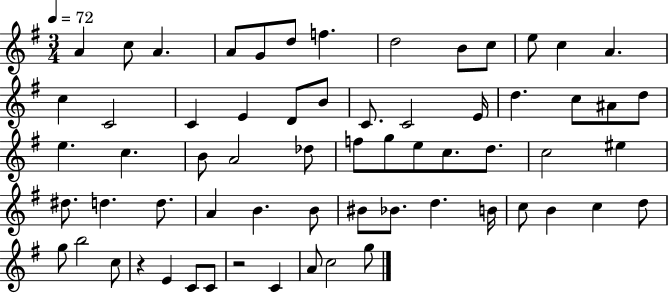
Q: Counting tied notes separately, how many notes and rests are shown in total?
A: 64